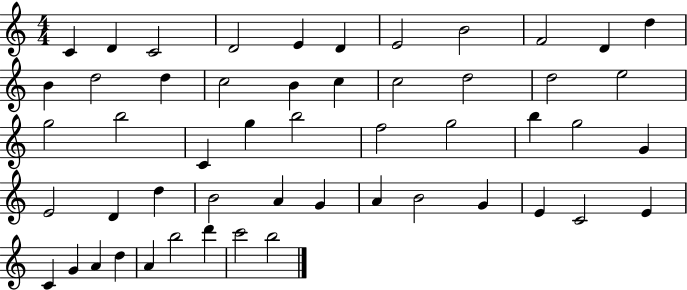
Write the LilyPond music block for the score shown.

{
  \clef treble
  \numericTimeSignature
  \time 4/4
  \key c \major
  c'4 d'4 c'2 | d'2 e'4 d'4 | e'2 b'2 | f'2 d'4 d''4 | \break b'4 d''2 d''4 | c''2 b'4 c''4 | c''2 d''2 | d''2 e''2 | \break g''2 b''2 | c'4 g''4 b''2 | f''2 g''2 | b''4 g''2 g'4 | \break e'2 d'4 d''4 | b'2 a'4 g'4 | a'4 b'2 g'4 | e'4 c'2 e'4 | \break c'4 g'4 a'4 d''4 | a'4 b''2 d'''4 | c'''2 b''2 | \bar "|."
}